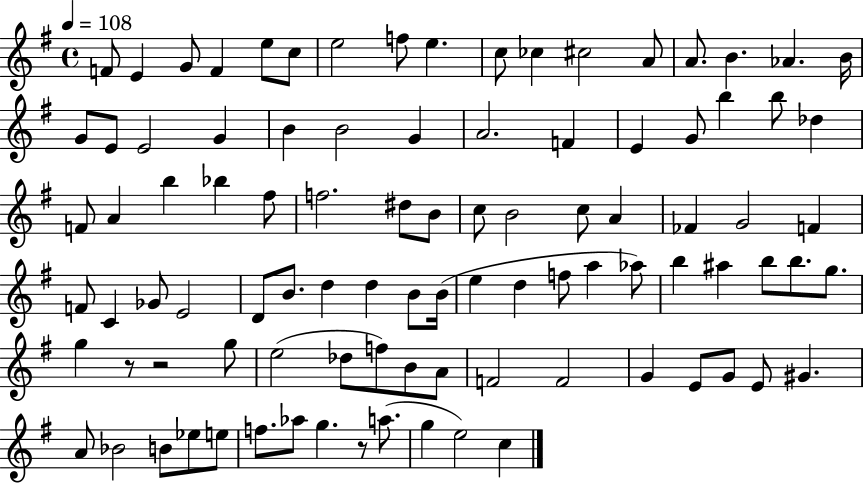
X:1
T:
M:C
L:1/8
Q:1/4=108
K:G
=F E2 G =F2 e c | e4 =f e3 | c _c2 ^c4 A | A3/2 B3 _A3 B/2 |
G E E4 G2 | B2 B4 G2 | A6 =F2 | E2 G b2 b _d2 |
=F A2 b2 _b2 ^f | =f6 ^d B | c B4 c A2 | _F2 G4 =F2 |
=F C2 _G E4 | D B3/2 d2 d2 B (B/2 | e2 d2 =f a2 _a) | b2 ^a2 b b3/2 g3/2 |
g2 z z4 g | (e4 _d =f) B A | =F4 =F4 | G2 E G E ^G3 |
A _B4 =B _e =e | =f3/2 _a g3 z (=a3/2 | g2 e4) c2 |]